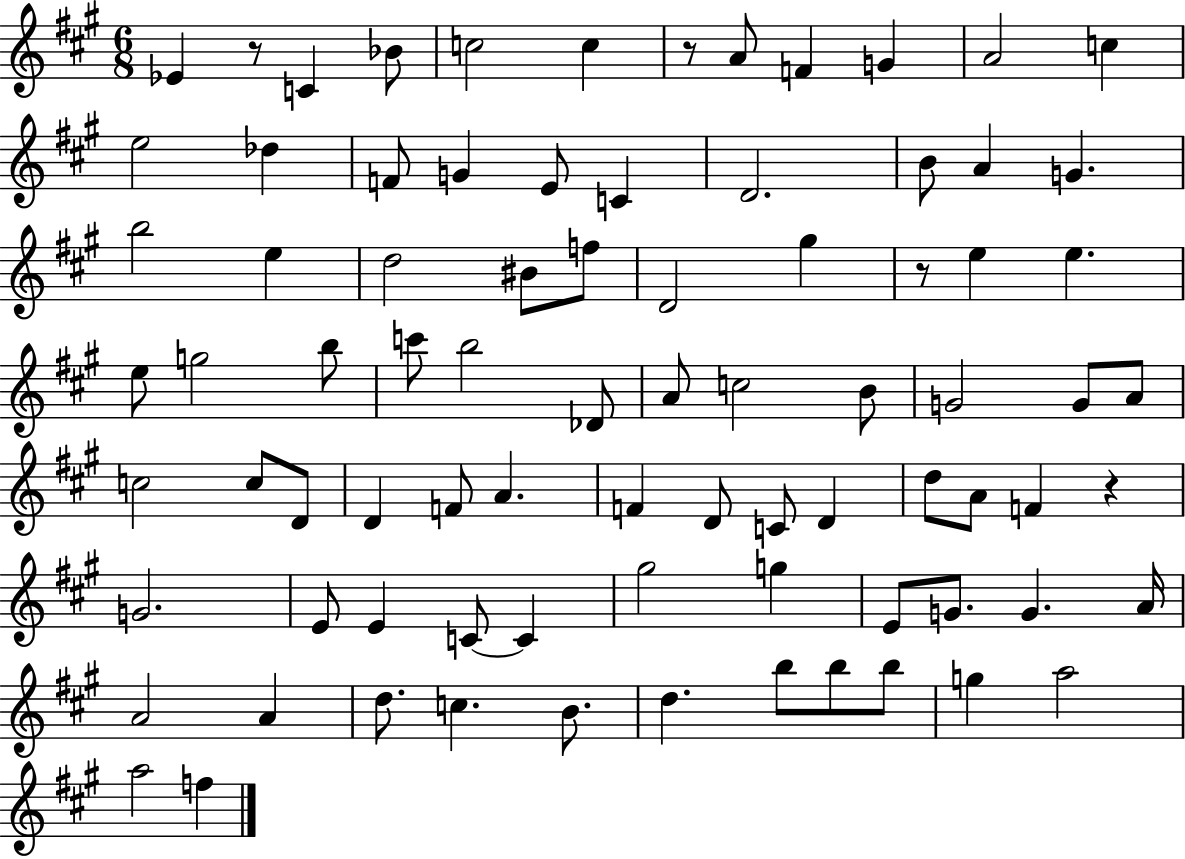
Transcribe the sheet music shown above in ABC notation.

X:1
T:
M:6/8
L:1/8
K:A
_E2 z =C2 _B | =c4 =c2 | z A =F2 =G2 | A4 =c2 |
e4 _d2 | =F =G2 E =C2 | D6 | B A2 =G3 |
b4 e2 | d4 ^B =f | D4 g2 | z e2 e3 |
e =g4 b | =c' b4 _D | A =c4 B | =G4 =G A |
=c4 =c D | D2 =F A3 | =F2 D =C D2 | d A =F2 z2 |
=G6 | E E2 =C- =C2 | g4 =g2 | E =G3/2 =G3 A/2 |
A4 A2 | d3/2 =c3 B3/2 | d3 b b b | =g2 a4 |
a4 =f2 |]